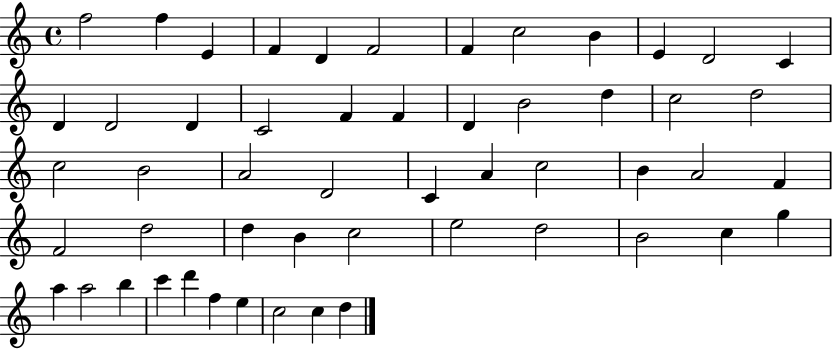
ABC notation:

X:1
T:
M:C
L:1/8
K:C
f4 f2 E2 | F2 D2 F4 | F2 c4 B2 | E2 D4 C2 |
D2 D4 D2 | C4 F2 F2 | D2 B4 d2 | c4 d4 |
c4 B4 | A4 D4 | C2 A2 c4 | B2 A4 F2 |
F4 d4 | d2 B2 c4 | e4 d4 | B4 c2 g2 |
a2 a4 b2 | c'2 d'2 f2 e2 | c4 c2 d2 |]